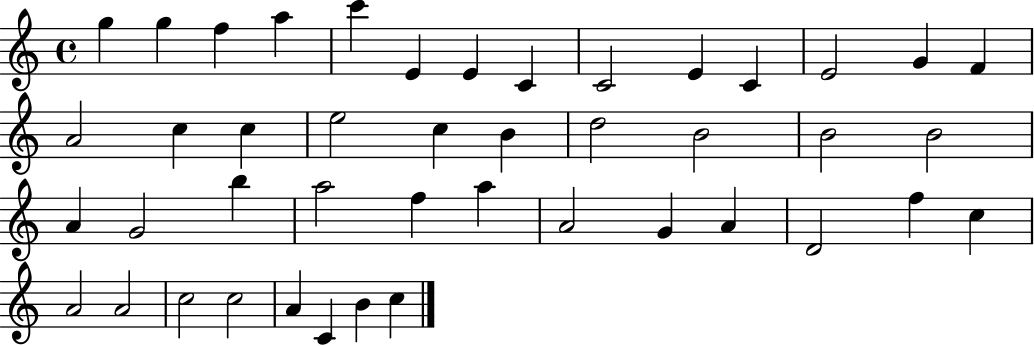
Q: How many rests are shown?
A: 0